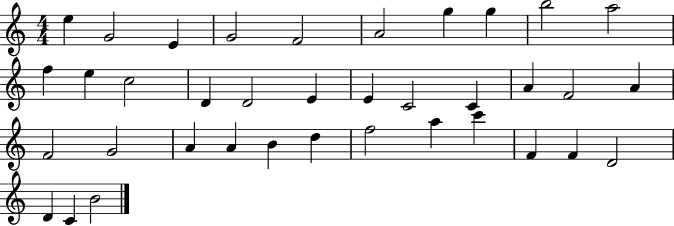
{
  \clef treble
  \numericTimeSignature
  \time 4/4
  \key c \major
  e''4 g'2 e'4 | g'2 f'2 | a'2 g''4 g''4 | b''2 a''2 | \break f''4 e''4 c''2 | d'4 d'2 e'4 | e'4 c'2 c'4 | a'4 f'2 a'4 | \break f'2 g'2 | a'4 a'4 b'4 d''4 | f''2 a''4 c'''4 | f'4 f'4 d'2 | \break d'4 c'4 b'2 | \bar "|."
}